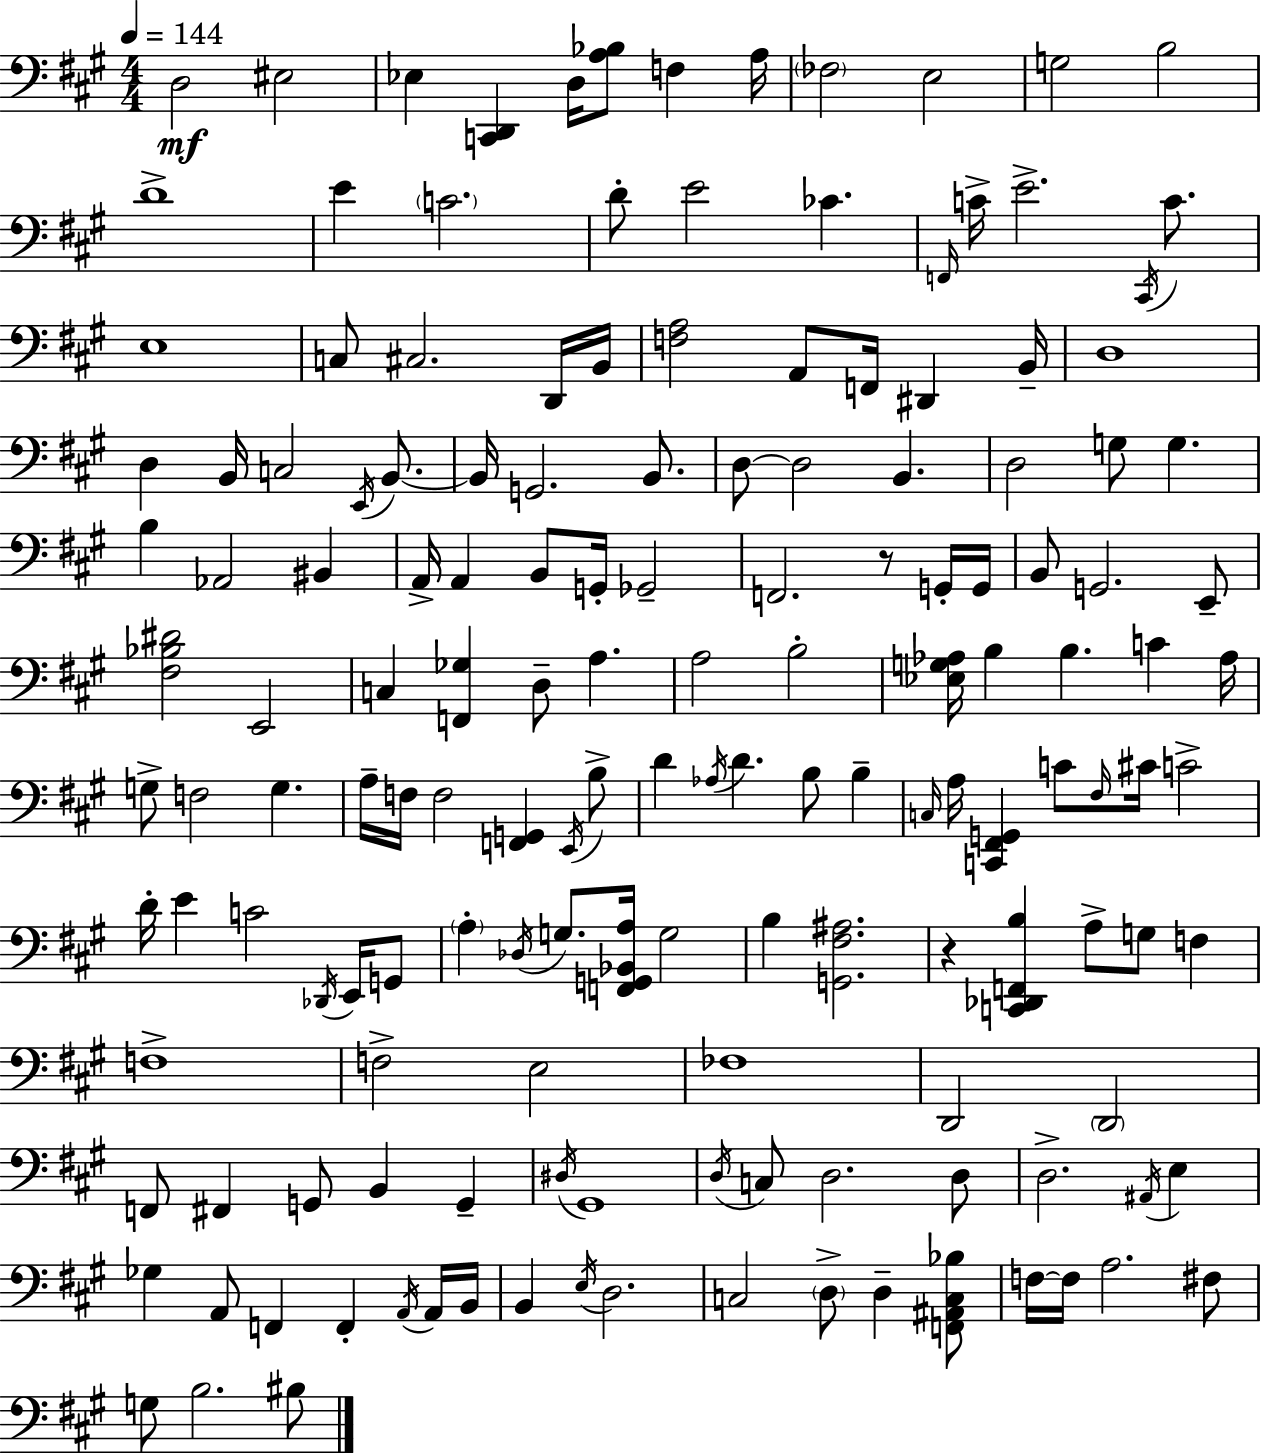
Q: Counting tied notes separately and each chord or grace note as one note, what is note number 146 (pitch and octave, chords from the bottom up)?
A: D3